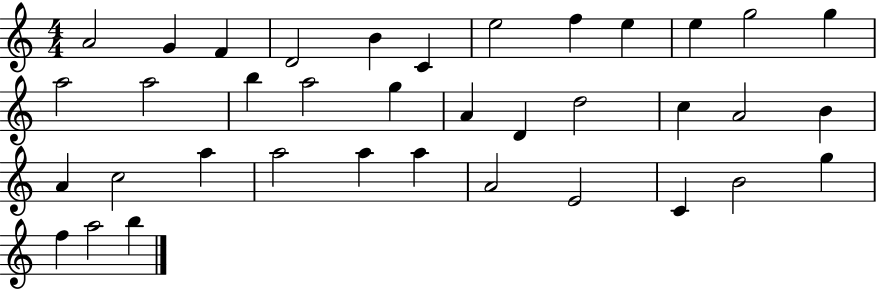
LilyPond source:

{
  \clef treble
  \numericTimeSignature
  \time 4/4
  \key c \major
  a'2 g'4 f'4 | d'2 b'4 c'4 | e''2 f''4 e''4 | e''4 g''2 g''4 | \break a''2 a''2 | b''4 a''2 g''4 | a'4 d'4 d''2 | c''4 a'2 b'4 | \break a'4 c''2 a''4 | a''2 a''4 a''4 | a'2 e'2 | c'4 b'2 g''4 | \break f''4 a''2 b''4 | \bar "|."
}